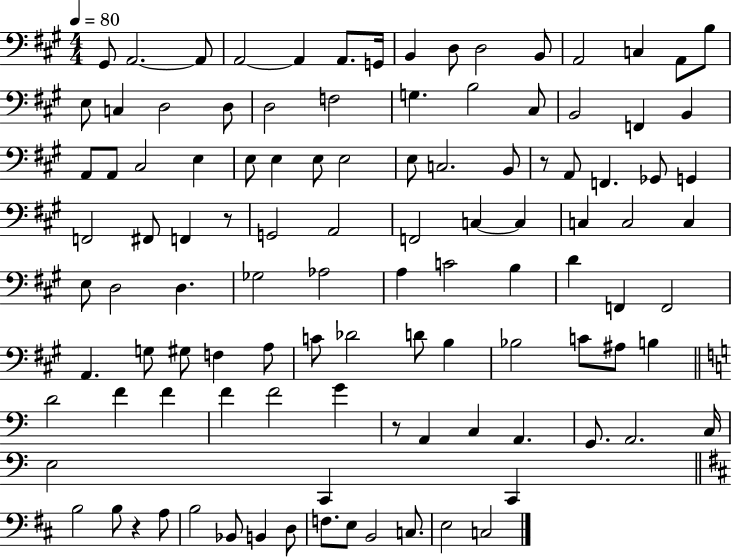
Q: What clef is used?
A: bass